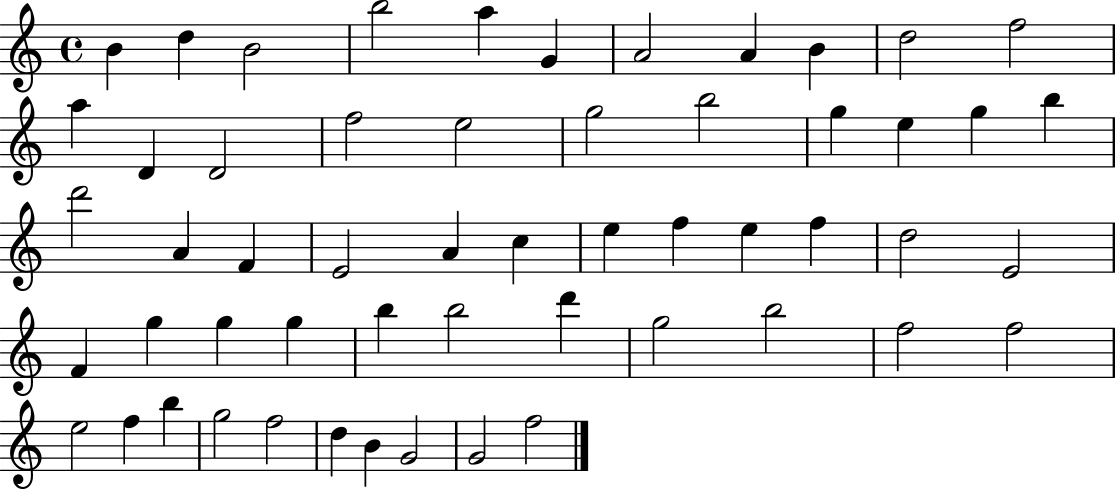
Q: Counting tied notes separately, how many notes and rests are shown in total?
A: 55